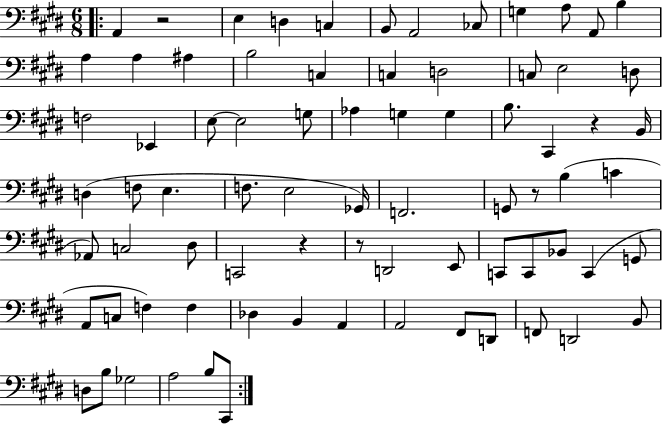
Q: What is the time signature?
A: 6/8